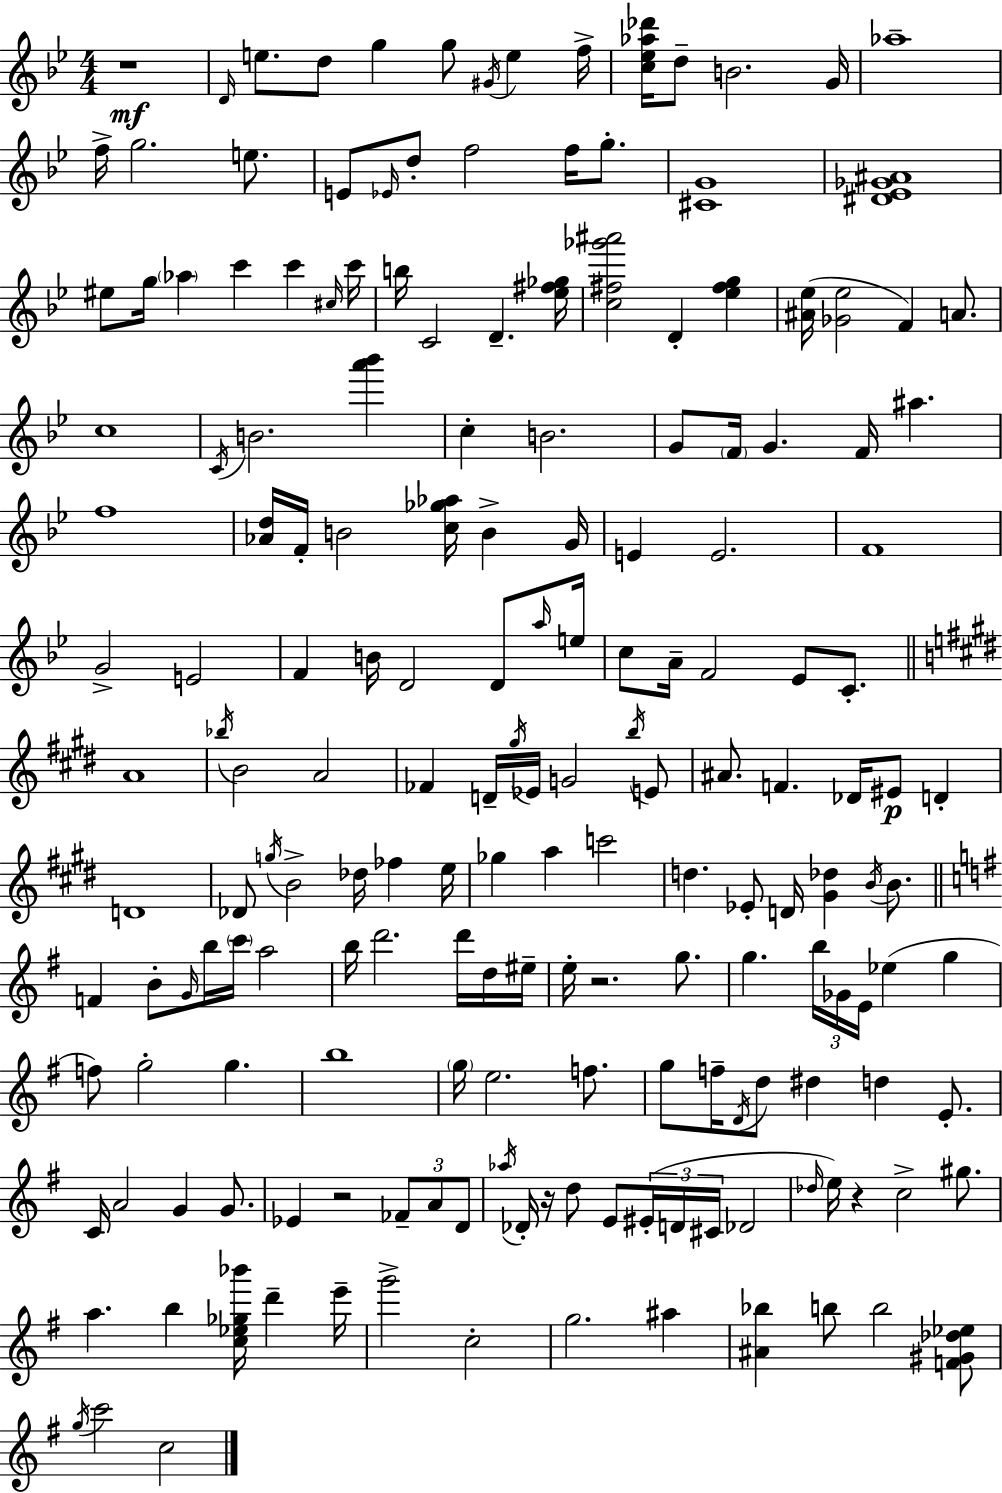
{
  \clef treble
  \numericTimeSignature
  \time 4/4
  \key g \minor
  r1\mf | \grace { d'16 } e''8. d''8 g''4 g''8 \acciaccatura { gis'16 } e''4 f''16-> | <c'' ees'' aes'' des'''>16 d''8-- b'2. g'16 | aes''1-- | \break f''16-> g''2. e''8. | e'8 \grace { ees'16 } d''8-. f''2 f''16 g''8.-. | <cis' g'>1 | <dis' ees' ges' ais'>1 | \break eis''8 g''16 \parenthesize aes''4 c'''4 c'''4 \grace { cis''16 } c'''16 | b''16 c'2 d'4.-- <ees'' fis'' ges''>16 | <c'' fis'' ges''' ais'''>2 d'4-. <ees'' fis'' g''>4 | <ais' ees''>16( <ges' ees''>2 f'4) a'8. | \break c''1 | \acciaccatura { c'16 } b'2. <a''' bes'''>4 | c''4-. b'2. | g'8 \parenthesize f'16 g'4. f'16 ais''4. | \break f''1 | <aes' d''>16 f'16-. b'2 <c'' ges'' aes''>16 b'4-> g'16 | e'4 e'2. | f'1 | \break g'2-> e'2 | f'4 b'16 d'2 d'8 \grace { a''16 } e''16 | c''8 a'16-- f'2 ees'8 c'8.-. | \bar "||" \break \key e \major a'1 | \acciaccatura { bes''16 } b'2 a'2 | fes'4 d'16-- \acciaccatura { gis''16 } ees'16 g'2 \acciaccatura { b''16 } e'8 | ais'8. f'4. des'16 eis'8\p d'4-. | \break d'1 | des'8 \acciaccatura { g''16 } b'2-> des''16 fes''4 e''16 | ges''4 a''4 c'''2 | d''4. ees'8-. d'16 <gis' des''>4 \acciaccatura { b'16 } b'8. | \break \bar "||" \break \key g \major f'4 b'8-. \grace { g'16 } b''16 \parenthesize c'''16 a''2 | b''16 d'''2. d'''16 d''16 eis''16-- | e''16-. r2. g''8. | g''4. \tuplet 3/2 { b''16 ges'16 e'16 } ees''4( g''4 | \break f''8) g''2-. g''4. | b''1 | \parenthesize g''16 e''2. f''8. | g''8 f''16-- \acciaccatura { d'16 } d''8 dis''4 d''4 e'8.-. | \break c'16 a'2 g'4 g'8. | ees'4 r2 \tuplet 3/2 { fes'8-- a'8 d'8 } | \acciaccatura { aes''16 } des'16-. r16 d''8 e'8 \tuplet 3/2 { eis'16-.( d'16 cis'16 } des'2 | \grace { des''16 } e''16) r4 c''2-> gis''8. | \break a''4. b''4 <c'' ees'' ges'' bes'''>16 d'''4-- e'''16-- | g'''2-> c''2-. | g''2. ais''4 | <ais' bes''>4 b''8 b''2 <f' gis' des'' ees''>8 | \break \acciaccatura { g''16 } c'''2 c''2 | \bar "|."
}